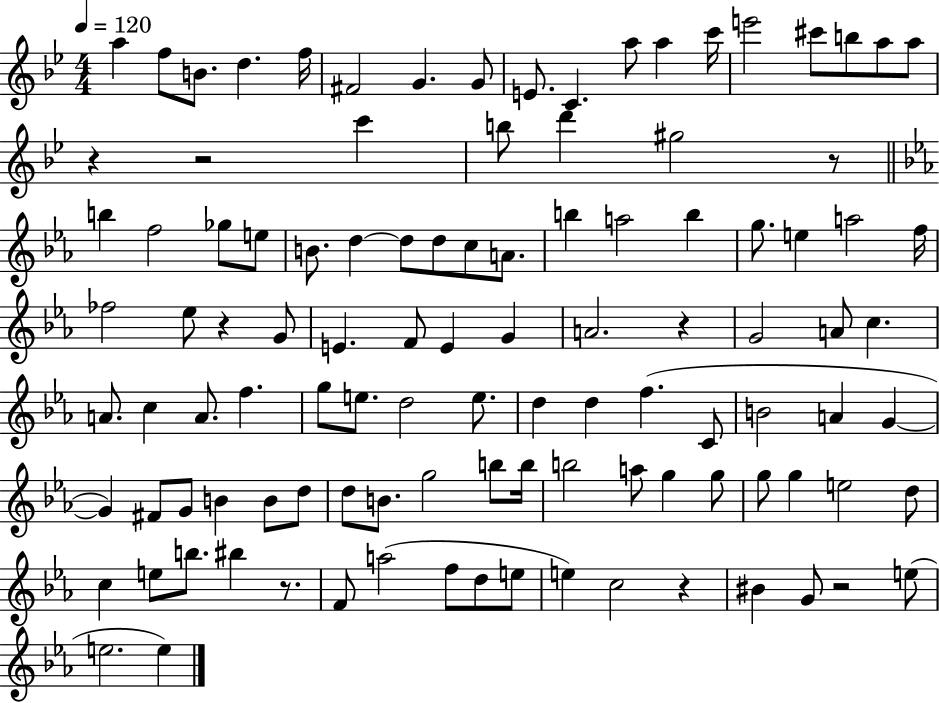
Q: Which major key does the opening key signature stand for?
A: Bb major